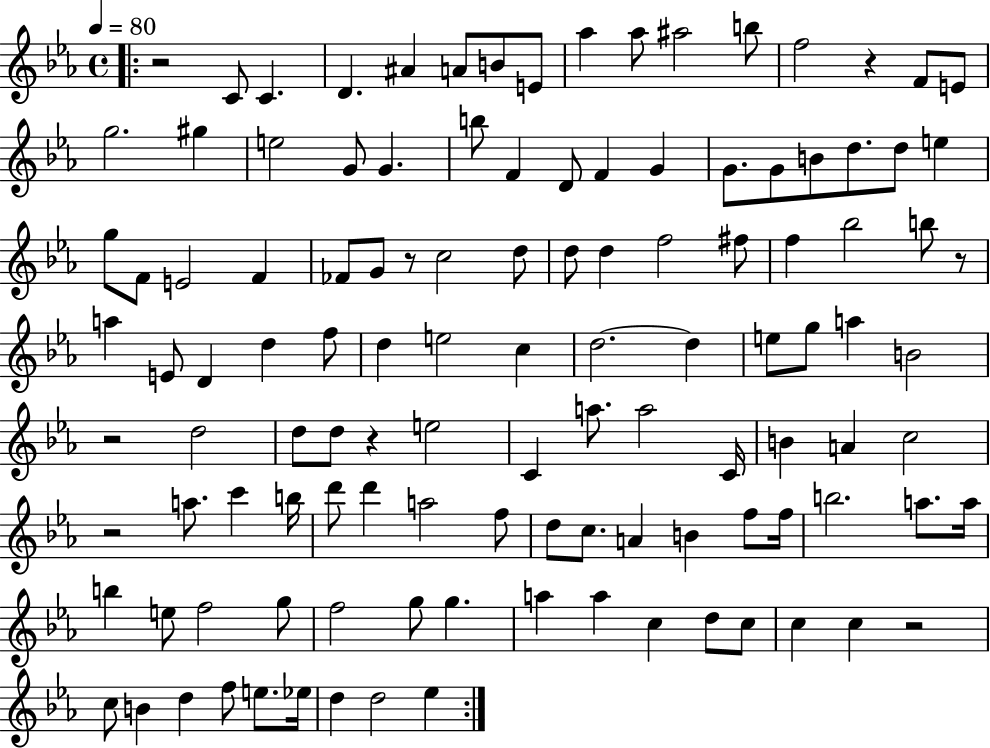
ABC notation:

X:1
T:
M:C
L:1/8
Q:1/4=80
K:Eb
|: z4 C C3 | D3 ^A2 =A =B =E | a2 a ^a4 =b | f4 z2 F =E |
g6 ^g2 | =e4 G G3 | =b F2 D F2 G2 | G3/2 G =B d3/2 d =e2 |
g F =E4 F2 | _F G z c4 d | d d2 f4 ^f | f2 b4 =b z |
=a2 =E D2 d2 f | d2 =e4 c2 | d6- d2 | =e g =a2 =B4 |
z4 d4 | d d z2 =e4 | C2 =a3/2 =a4 C/2 | =B2 =A2 c4 |
z4 =a3/2 c'2 =b/2 | d' d'2 =a4 f | d c3/2 =A2 =B2 f f/2 | =b6 =a3/2 =a/2 |
=b2 =e f4 g | f4 g g3 | =a2 =a2 c2 d c | c2 c2 z4 |
c =B2 d2 f =e3/2 _e/2 | d2 d4 e2 :|